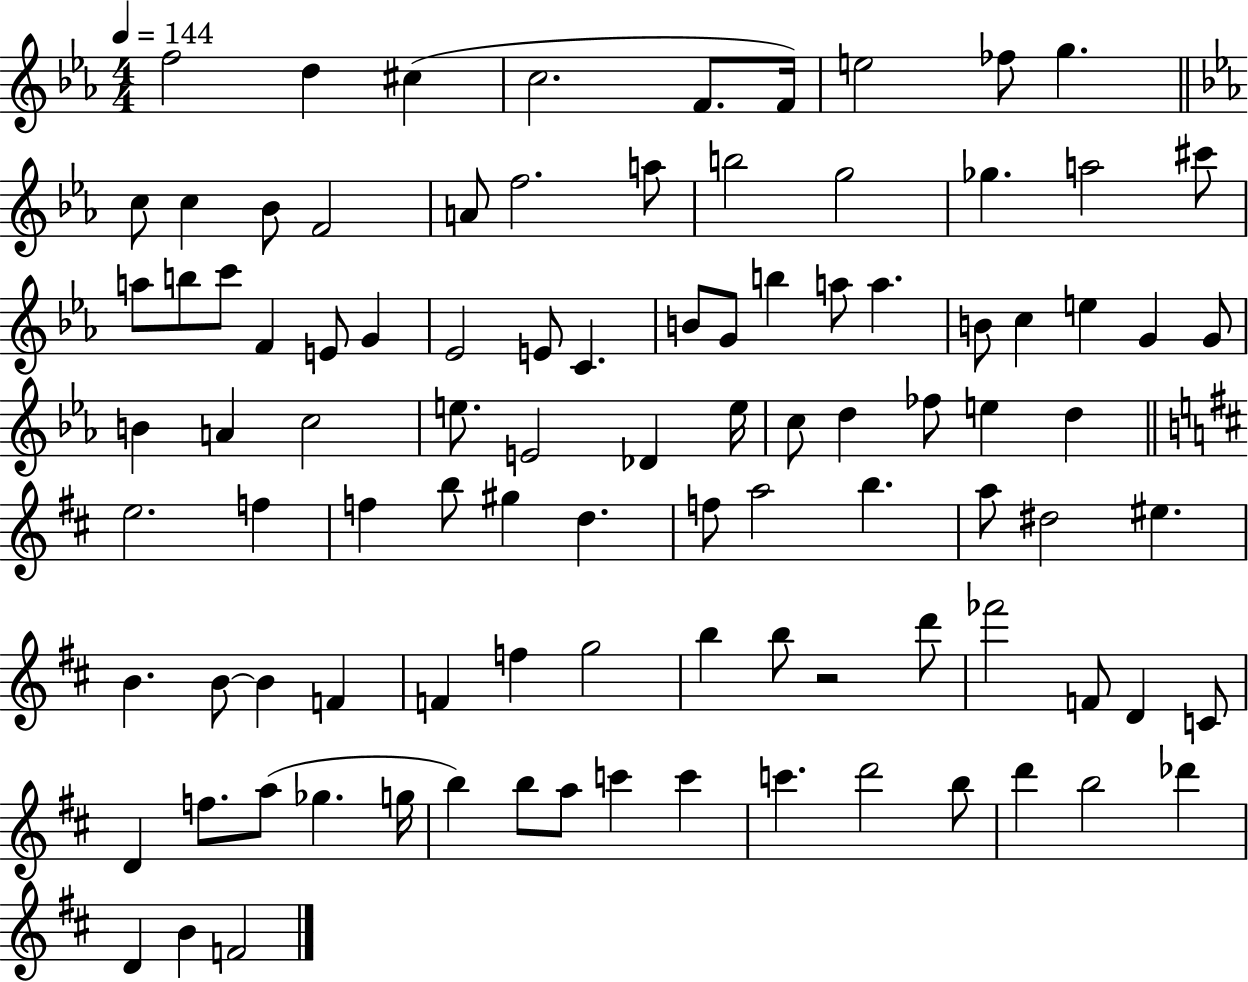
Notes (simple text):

F5/h D5/q C#5/q C5/h. F4/e. F4/s E5/h Fb5/e G5/q. C5/e C5/q Bb4/e F4/h A4/e F5/h. A5/e B5/h G5/h Gb5/q. A5/h C#6/e A5/e B5/e C6/e F4/q E4/e G4/q Eb4/h E4/e C4/q. B4/e G4/e B5/q A5/e A5/q. B4/e C5/q E5/q G4/q G4/e B4/q A4/q C5/h E5/e. E4/h Db4/q E5/s C5/e D5/q Fb5/e E5/q D5/q E5/h. F5/q F5/q B5/e G#5/q D5/q. F5/e A5/h B5/q. A5/e D#5/h E#5/q. B4/q. B4/e B4/q F4/q F4/q F5/q G5/h B5/q B5/e R/h D6/e Fb6/h F4/e D4/q C4/e D4/q F5/e. A5/e Gb5/q. G5/s B5/q B5/e A5/e C6/q C6/q C6/q. D6/h B5/e D6/q B5/h Db6/q D4/q B4/q F4/h